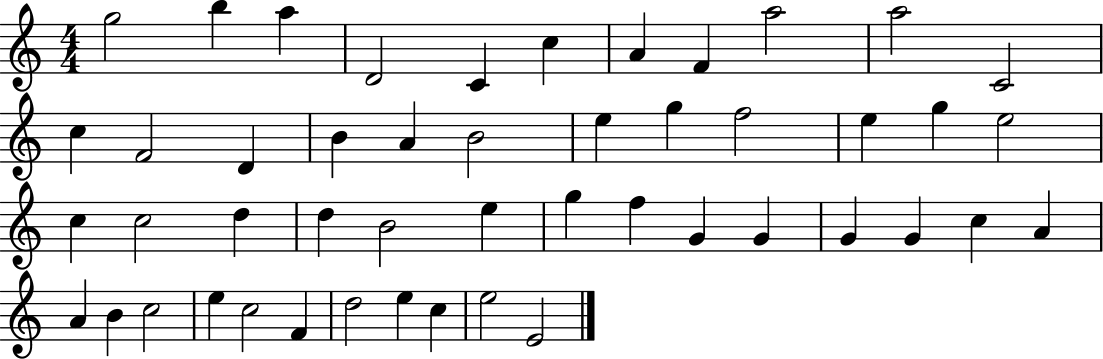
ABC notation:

X:1
T:
M:4/4
L:1/8
K:C
g4 b2 a2 | D4 C2 c2 | A2 F2 a4 | a4 C4 |
c2 F4 D2 | B2 A2 B4 | e2 g2 f4 | e2 g2 e4 |
c2 c4 d2 | d2 B4 e2 | g2 f2 G2 G2 | G2 G2 c2 A2 |
A2 B2 c4 | e2 c4 F2 | d4 e2 c2 | e4 E4 |]